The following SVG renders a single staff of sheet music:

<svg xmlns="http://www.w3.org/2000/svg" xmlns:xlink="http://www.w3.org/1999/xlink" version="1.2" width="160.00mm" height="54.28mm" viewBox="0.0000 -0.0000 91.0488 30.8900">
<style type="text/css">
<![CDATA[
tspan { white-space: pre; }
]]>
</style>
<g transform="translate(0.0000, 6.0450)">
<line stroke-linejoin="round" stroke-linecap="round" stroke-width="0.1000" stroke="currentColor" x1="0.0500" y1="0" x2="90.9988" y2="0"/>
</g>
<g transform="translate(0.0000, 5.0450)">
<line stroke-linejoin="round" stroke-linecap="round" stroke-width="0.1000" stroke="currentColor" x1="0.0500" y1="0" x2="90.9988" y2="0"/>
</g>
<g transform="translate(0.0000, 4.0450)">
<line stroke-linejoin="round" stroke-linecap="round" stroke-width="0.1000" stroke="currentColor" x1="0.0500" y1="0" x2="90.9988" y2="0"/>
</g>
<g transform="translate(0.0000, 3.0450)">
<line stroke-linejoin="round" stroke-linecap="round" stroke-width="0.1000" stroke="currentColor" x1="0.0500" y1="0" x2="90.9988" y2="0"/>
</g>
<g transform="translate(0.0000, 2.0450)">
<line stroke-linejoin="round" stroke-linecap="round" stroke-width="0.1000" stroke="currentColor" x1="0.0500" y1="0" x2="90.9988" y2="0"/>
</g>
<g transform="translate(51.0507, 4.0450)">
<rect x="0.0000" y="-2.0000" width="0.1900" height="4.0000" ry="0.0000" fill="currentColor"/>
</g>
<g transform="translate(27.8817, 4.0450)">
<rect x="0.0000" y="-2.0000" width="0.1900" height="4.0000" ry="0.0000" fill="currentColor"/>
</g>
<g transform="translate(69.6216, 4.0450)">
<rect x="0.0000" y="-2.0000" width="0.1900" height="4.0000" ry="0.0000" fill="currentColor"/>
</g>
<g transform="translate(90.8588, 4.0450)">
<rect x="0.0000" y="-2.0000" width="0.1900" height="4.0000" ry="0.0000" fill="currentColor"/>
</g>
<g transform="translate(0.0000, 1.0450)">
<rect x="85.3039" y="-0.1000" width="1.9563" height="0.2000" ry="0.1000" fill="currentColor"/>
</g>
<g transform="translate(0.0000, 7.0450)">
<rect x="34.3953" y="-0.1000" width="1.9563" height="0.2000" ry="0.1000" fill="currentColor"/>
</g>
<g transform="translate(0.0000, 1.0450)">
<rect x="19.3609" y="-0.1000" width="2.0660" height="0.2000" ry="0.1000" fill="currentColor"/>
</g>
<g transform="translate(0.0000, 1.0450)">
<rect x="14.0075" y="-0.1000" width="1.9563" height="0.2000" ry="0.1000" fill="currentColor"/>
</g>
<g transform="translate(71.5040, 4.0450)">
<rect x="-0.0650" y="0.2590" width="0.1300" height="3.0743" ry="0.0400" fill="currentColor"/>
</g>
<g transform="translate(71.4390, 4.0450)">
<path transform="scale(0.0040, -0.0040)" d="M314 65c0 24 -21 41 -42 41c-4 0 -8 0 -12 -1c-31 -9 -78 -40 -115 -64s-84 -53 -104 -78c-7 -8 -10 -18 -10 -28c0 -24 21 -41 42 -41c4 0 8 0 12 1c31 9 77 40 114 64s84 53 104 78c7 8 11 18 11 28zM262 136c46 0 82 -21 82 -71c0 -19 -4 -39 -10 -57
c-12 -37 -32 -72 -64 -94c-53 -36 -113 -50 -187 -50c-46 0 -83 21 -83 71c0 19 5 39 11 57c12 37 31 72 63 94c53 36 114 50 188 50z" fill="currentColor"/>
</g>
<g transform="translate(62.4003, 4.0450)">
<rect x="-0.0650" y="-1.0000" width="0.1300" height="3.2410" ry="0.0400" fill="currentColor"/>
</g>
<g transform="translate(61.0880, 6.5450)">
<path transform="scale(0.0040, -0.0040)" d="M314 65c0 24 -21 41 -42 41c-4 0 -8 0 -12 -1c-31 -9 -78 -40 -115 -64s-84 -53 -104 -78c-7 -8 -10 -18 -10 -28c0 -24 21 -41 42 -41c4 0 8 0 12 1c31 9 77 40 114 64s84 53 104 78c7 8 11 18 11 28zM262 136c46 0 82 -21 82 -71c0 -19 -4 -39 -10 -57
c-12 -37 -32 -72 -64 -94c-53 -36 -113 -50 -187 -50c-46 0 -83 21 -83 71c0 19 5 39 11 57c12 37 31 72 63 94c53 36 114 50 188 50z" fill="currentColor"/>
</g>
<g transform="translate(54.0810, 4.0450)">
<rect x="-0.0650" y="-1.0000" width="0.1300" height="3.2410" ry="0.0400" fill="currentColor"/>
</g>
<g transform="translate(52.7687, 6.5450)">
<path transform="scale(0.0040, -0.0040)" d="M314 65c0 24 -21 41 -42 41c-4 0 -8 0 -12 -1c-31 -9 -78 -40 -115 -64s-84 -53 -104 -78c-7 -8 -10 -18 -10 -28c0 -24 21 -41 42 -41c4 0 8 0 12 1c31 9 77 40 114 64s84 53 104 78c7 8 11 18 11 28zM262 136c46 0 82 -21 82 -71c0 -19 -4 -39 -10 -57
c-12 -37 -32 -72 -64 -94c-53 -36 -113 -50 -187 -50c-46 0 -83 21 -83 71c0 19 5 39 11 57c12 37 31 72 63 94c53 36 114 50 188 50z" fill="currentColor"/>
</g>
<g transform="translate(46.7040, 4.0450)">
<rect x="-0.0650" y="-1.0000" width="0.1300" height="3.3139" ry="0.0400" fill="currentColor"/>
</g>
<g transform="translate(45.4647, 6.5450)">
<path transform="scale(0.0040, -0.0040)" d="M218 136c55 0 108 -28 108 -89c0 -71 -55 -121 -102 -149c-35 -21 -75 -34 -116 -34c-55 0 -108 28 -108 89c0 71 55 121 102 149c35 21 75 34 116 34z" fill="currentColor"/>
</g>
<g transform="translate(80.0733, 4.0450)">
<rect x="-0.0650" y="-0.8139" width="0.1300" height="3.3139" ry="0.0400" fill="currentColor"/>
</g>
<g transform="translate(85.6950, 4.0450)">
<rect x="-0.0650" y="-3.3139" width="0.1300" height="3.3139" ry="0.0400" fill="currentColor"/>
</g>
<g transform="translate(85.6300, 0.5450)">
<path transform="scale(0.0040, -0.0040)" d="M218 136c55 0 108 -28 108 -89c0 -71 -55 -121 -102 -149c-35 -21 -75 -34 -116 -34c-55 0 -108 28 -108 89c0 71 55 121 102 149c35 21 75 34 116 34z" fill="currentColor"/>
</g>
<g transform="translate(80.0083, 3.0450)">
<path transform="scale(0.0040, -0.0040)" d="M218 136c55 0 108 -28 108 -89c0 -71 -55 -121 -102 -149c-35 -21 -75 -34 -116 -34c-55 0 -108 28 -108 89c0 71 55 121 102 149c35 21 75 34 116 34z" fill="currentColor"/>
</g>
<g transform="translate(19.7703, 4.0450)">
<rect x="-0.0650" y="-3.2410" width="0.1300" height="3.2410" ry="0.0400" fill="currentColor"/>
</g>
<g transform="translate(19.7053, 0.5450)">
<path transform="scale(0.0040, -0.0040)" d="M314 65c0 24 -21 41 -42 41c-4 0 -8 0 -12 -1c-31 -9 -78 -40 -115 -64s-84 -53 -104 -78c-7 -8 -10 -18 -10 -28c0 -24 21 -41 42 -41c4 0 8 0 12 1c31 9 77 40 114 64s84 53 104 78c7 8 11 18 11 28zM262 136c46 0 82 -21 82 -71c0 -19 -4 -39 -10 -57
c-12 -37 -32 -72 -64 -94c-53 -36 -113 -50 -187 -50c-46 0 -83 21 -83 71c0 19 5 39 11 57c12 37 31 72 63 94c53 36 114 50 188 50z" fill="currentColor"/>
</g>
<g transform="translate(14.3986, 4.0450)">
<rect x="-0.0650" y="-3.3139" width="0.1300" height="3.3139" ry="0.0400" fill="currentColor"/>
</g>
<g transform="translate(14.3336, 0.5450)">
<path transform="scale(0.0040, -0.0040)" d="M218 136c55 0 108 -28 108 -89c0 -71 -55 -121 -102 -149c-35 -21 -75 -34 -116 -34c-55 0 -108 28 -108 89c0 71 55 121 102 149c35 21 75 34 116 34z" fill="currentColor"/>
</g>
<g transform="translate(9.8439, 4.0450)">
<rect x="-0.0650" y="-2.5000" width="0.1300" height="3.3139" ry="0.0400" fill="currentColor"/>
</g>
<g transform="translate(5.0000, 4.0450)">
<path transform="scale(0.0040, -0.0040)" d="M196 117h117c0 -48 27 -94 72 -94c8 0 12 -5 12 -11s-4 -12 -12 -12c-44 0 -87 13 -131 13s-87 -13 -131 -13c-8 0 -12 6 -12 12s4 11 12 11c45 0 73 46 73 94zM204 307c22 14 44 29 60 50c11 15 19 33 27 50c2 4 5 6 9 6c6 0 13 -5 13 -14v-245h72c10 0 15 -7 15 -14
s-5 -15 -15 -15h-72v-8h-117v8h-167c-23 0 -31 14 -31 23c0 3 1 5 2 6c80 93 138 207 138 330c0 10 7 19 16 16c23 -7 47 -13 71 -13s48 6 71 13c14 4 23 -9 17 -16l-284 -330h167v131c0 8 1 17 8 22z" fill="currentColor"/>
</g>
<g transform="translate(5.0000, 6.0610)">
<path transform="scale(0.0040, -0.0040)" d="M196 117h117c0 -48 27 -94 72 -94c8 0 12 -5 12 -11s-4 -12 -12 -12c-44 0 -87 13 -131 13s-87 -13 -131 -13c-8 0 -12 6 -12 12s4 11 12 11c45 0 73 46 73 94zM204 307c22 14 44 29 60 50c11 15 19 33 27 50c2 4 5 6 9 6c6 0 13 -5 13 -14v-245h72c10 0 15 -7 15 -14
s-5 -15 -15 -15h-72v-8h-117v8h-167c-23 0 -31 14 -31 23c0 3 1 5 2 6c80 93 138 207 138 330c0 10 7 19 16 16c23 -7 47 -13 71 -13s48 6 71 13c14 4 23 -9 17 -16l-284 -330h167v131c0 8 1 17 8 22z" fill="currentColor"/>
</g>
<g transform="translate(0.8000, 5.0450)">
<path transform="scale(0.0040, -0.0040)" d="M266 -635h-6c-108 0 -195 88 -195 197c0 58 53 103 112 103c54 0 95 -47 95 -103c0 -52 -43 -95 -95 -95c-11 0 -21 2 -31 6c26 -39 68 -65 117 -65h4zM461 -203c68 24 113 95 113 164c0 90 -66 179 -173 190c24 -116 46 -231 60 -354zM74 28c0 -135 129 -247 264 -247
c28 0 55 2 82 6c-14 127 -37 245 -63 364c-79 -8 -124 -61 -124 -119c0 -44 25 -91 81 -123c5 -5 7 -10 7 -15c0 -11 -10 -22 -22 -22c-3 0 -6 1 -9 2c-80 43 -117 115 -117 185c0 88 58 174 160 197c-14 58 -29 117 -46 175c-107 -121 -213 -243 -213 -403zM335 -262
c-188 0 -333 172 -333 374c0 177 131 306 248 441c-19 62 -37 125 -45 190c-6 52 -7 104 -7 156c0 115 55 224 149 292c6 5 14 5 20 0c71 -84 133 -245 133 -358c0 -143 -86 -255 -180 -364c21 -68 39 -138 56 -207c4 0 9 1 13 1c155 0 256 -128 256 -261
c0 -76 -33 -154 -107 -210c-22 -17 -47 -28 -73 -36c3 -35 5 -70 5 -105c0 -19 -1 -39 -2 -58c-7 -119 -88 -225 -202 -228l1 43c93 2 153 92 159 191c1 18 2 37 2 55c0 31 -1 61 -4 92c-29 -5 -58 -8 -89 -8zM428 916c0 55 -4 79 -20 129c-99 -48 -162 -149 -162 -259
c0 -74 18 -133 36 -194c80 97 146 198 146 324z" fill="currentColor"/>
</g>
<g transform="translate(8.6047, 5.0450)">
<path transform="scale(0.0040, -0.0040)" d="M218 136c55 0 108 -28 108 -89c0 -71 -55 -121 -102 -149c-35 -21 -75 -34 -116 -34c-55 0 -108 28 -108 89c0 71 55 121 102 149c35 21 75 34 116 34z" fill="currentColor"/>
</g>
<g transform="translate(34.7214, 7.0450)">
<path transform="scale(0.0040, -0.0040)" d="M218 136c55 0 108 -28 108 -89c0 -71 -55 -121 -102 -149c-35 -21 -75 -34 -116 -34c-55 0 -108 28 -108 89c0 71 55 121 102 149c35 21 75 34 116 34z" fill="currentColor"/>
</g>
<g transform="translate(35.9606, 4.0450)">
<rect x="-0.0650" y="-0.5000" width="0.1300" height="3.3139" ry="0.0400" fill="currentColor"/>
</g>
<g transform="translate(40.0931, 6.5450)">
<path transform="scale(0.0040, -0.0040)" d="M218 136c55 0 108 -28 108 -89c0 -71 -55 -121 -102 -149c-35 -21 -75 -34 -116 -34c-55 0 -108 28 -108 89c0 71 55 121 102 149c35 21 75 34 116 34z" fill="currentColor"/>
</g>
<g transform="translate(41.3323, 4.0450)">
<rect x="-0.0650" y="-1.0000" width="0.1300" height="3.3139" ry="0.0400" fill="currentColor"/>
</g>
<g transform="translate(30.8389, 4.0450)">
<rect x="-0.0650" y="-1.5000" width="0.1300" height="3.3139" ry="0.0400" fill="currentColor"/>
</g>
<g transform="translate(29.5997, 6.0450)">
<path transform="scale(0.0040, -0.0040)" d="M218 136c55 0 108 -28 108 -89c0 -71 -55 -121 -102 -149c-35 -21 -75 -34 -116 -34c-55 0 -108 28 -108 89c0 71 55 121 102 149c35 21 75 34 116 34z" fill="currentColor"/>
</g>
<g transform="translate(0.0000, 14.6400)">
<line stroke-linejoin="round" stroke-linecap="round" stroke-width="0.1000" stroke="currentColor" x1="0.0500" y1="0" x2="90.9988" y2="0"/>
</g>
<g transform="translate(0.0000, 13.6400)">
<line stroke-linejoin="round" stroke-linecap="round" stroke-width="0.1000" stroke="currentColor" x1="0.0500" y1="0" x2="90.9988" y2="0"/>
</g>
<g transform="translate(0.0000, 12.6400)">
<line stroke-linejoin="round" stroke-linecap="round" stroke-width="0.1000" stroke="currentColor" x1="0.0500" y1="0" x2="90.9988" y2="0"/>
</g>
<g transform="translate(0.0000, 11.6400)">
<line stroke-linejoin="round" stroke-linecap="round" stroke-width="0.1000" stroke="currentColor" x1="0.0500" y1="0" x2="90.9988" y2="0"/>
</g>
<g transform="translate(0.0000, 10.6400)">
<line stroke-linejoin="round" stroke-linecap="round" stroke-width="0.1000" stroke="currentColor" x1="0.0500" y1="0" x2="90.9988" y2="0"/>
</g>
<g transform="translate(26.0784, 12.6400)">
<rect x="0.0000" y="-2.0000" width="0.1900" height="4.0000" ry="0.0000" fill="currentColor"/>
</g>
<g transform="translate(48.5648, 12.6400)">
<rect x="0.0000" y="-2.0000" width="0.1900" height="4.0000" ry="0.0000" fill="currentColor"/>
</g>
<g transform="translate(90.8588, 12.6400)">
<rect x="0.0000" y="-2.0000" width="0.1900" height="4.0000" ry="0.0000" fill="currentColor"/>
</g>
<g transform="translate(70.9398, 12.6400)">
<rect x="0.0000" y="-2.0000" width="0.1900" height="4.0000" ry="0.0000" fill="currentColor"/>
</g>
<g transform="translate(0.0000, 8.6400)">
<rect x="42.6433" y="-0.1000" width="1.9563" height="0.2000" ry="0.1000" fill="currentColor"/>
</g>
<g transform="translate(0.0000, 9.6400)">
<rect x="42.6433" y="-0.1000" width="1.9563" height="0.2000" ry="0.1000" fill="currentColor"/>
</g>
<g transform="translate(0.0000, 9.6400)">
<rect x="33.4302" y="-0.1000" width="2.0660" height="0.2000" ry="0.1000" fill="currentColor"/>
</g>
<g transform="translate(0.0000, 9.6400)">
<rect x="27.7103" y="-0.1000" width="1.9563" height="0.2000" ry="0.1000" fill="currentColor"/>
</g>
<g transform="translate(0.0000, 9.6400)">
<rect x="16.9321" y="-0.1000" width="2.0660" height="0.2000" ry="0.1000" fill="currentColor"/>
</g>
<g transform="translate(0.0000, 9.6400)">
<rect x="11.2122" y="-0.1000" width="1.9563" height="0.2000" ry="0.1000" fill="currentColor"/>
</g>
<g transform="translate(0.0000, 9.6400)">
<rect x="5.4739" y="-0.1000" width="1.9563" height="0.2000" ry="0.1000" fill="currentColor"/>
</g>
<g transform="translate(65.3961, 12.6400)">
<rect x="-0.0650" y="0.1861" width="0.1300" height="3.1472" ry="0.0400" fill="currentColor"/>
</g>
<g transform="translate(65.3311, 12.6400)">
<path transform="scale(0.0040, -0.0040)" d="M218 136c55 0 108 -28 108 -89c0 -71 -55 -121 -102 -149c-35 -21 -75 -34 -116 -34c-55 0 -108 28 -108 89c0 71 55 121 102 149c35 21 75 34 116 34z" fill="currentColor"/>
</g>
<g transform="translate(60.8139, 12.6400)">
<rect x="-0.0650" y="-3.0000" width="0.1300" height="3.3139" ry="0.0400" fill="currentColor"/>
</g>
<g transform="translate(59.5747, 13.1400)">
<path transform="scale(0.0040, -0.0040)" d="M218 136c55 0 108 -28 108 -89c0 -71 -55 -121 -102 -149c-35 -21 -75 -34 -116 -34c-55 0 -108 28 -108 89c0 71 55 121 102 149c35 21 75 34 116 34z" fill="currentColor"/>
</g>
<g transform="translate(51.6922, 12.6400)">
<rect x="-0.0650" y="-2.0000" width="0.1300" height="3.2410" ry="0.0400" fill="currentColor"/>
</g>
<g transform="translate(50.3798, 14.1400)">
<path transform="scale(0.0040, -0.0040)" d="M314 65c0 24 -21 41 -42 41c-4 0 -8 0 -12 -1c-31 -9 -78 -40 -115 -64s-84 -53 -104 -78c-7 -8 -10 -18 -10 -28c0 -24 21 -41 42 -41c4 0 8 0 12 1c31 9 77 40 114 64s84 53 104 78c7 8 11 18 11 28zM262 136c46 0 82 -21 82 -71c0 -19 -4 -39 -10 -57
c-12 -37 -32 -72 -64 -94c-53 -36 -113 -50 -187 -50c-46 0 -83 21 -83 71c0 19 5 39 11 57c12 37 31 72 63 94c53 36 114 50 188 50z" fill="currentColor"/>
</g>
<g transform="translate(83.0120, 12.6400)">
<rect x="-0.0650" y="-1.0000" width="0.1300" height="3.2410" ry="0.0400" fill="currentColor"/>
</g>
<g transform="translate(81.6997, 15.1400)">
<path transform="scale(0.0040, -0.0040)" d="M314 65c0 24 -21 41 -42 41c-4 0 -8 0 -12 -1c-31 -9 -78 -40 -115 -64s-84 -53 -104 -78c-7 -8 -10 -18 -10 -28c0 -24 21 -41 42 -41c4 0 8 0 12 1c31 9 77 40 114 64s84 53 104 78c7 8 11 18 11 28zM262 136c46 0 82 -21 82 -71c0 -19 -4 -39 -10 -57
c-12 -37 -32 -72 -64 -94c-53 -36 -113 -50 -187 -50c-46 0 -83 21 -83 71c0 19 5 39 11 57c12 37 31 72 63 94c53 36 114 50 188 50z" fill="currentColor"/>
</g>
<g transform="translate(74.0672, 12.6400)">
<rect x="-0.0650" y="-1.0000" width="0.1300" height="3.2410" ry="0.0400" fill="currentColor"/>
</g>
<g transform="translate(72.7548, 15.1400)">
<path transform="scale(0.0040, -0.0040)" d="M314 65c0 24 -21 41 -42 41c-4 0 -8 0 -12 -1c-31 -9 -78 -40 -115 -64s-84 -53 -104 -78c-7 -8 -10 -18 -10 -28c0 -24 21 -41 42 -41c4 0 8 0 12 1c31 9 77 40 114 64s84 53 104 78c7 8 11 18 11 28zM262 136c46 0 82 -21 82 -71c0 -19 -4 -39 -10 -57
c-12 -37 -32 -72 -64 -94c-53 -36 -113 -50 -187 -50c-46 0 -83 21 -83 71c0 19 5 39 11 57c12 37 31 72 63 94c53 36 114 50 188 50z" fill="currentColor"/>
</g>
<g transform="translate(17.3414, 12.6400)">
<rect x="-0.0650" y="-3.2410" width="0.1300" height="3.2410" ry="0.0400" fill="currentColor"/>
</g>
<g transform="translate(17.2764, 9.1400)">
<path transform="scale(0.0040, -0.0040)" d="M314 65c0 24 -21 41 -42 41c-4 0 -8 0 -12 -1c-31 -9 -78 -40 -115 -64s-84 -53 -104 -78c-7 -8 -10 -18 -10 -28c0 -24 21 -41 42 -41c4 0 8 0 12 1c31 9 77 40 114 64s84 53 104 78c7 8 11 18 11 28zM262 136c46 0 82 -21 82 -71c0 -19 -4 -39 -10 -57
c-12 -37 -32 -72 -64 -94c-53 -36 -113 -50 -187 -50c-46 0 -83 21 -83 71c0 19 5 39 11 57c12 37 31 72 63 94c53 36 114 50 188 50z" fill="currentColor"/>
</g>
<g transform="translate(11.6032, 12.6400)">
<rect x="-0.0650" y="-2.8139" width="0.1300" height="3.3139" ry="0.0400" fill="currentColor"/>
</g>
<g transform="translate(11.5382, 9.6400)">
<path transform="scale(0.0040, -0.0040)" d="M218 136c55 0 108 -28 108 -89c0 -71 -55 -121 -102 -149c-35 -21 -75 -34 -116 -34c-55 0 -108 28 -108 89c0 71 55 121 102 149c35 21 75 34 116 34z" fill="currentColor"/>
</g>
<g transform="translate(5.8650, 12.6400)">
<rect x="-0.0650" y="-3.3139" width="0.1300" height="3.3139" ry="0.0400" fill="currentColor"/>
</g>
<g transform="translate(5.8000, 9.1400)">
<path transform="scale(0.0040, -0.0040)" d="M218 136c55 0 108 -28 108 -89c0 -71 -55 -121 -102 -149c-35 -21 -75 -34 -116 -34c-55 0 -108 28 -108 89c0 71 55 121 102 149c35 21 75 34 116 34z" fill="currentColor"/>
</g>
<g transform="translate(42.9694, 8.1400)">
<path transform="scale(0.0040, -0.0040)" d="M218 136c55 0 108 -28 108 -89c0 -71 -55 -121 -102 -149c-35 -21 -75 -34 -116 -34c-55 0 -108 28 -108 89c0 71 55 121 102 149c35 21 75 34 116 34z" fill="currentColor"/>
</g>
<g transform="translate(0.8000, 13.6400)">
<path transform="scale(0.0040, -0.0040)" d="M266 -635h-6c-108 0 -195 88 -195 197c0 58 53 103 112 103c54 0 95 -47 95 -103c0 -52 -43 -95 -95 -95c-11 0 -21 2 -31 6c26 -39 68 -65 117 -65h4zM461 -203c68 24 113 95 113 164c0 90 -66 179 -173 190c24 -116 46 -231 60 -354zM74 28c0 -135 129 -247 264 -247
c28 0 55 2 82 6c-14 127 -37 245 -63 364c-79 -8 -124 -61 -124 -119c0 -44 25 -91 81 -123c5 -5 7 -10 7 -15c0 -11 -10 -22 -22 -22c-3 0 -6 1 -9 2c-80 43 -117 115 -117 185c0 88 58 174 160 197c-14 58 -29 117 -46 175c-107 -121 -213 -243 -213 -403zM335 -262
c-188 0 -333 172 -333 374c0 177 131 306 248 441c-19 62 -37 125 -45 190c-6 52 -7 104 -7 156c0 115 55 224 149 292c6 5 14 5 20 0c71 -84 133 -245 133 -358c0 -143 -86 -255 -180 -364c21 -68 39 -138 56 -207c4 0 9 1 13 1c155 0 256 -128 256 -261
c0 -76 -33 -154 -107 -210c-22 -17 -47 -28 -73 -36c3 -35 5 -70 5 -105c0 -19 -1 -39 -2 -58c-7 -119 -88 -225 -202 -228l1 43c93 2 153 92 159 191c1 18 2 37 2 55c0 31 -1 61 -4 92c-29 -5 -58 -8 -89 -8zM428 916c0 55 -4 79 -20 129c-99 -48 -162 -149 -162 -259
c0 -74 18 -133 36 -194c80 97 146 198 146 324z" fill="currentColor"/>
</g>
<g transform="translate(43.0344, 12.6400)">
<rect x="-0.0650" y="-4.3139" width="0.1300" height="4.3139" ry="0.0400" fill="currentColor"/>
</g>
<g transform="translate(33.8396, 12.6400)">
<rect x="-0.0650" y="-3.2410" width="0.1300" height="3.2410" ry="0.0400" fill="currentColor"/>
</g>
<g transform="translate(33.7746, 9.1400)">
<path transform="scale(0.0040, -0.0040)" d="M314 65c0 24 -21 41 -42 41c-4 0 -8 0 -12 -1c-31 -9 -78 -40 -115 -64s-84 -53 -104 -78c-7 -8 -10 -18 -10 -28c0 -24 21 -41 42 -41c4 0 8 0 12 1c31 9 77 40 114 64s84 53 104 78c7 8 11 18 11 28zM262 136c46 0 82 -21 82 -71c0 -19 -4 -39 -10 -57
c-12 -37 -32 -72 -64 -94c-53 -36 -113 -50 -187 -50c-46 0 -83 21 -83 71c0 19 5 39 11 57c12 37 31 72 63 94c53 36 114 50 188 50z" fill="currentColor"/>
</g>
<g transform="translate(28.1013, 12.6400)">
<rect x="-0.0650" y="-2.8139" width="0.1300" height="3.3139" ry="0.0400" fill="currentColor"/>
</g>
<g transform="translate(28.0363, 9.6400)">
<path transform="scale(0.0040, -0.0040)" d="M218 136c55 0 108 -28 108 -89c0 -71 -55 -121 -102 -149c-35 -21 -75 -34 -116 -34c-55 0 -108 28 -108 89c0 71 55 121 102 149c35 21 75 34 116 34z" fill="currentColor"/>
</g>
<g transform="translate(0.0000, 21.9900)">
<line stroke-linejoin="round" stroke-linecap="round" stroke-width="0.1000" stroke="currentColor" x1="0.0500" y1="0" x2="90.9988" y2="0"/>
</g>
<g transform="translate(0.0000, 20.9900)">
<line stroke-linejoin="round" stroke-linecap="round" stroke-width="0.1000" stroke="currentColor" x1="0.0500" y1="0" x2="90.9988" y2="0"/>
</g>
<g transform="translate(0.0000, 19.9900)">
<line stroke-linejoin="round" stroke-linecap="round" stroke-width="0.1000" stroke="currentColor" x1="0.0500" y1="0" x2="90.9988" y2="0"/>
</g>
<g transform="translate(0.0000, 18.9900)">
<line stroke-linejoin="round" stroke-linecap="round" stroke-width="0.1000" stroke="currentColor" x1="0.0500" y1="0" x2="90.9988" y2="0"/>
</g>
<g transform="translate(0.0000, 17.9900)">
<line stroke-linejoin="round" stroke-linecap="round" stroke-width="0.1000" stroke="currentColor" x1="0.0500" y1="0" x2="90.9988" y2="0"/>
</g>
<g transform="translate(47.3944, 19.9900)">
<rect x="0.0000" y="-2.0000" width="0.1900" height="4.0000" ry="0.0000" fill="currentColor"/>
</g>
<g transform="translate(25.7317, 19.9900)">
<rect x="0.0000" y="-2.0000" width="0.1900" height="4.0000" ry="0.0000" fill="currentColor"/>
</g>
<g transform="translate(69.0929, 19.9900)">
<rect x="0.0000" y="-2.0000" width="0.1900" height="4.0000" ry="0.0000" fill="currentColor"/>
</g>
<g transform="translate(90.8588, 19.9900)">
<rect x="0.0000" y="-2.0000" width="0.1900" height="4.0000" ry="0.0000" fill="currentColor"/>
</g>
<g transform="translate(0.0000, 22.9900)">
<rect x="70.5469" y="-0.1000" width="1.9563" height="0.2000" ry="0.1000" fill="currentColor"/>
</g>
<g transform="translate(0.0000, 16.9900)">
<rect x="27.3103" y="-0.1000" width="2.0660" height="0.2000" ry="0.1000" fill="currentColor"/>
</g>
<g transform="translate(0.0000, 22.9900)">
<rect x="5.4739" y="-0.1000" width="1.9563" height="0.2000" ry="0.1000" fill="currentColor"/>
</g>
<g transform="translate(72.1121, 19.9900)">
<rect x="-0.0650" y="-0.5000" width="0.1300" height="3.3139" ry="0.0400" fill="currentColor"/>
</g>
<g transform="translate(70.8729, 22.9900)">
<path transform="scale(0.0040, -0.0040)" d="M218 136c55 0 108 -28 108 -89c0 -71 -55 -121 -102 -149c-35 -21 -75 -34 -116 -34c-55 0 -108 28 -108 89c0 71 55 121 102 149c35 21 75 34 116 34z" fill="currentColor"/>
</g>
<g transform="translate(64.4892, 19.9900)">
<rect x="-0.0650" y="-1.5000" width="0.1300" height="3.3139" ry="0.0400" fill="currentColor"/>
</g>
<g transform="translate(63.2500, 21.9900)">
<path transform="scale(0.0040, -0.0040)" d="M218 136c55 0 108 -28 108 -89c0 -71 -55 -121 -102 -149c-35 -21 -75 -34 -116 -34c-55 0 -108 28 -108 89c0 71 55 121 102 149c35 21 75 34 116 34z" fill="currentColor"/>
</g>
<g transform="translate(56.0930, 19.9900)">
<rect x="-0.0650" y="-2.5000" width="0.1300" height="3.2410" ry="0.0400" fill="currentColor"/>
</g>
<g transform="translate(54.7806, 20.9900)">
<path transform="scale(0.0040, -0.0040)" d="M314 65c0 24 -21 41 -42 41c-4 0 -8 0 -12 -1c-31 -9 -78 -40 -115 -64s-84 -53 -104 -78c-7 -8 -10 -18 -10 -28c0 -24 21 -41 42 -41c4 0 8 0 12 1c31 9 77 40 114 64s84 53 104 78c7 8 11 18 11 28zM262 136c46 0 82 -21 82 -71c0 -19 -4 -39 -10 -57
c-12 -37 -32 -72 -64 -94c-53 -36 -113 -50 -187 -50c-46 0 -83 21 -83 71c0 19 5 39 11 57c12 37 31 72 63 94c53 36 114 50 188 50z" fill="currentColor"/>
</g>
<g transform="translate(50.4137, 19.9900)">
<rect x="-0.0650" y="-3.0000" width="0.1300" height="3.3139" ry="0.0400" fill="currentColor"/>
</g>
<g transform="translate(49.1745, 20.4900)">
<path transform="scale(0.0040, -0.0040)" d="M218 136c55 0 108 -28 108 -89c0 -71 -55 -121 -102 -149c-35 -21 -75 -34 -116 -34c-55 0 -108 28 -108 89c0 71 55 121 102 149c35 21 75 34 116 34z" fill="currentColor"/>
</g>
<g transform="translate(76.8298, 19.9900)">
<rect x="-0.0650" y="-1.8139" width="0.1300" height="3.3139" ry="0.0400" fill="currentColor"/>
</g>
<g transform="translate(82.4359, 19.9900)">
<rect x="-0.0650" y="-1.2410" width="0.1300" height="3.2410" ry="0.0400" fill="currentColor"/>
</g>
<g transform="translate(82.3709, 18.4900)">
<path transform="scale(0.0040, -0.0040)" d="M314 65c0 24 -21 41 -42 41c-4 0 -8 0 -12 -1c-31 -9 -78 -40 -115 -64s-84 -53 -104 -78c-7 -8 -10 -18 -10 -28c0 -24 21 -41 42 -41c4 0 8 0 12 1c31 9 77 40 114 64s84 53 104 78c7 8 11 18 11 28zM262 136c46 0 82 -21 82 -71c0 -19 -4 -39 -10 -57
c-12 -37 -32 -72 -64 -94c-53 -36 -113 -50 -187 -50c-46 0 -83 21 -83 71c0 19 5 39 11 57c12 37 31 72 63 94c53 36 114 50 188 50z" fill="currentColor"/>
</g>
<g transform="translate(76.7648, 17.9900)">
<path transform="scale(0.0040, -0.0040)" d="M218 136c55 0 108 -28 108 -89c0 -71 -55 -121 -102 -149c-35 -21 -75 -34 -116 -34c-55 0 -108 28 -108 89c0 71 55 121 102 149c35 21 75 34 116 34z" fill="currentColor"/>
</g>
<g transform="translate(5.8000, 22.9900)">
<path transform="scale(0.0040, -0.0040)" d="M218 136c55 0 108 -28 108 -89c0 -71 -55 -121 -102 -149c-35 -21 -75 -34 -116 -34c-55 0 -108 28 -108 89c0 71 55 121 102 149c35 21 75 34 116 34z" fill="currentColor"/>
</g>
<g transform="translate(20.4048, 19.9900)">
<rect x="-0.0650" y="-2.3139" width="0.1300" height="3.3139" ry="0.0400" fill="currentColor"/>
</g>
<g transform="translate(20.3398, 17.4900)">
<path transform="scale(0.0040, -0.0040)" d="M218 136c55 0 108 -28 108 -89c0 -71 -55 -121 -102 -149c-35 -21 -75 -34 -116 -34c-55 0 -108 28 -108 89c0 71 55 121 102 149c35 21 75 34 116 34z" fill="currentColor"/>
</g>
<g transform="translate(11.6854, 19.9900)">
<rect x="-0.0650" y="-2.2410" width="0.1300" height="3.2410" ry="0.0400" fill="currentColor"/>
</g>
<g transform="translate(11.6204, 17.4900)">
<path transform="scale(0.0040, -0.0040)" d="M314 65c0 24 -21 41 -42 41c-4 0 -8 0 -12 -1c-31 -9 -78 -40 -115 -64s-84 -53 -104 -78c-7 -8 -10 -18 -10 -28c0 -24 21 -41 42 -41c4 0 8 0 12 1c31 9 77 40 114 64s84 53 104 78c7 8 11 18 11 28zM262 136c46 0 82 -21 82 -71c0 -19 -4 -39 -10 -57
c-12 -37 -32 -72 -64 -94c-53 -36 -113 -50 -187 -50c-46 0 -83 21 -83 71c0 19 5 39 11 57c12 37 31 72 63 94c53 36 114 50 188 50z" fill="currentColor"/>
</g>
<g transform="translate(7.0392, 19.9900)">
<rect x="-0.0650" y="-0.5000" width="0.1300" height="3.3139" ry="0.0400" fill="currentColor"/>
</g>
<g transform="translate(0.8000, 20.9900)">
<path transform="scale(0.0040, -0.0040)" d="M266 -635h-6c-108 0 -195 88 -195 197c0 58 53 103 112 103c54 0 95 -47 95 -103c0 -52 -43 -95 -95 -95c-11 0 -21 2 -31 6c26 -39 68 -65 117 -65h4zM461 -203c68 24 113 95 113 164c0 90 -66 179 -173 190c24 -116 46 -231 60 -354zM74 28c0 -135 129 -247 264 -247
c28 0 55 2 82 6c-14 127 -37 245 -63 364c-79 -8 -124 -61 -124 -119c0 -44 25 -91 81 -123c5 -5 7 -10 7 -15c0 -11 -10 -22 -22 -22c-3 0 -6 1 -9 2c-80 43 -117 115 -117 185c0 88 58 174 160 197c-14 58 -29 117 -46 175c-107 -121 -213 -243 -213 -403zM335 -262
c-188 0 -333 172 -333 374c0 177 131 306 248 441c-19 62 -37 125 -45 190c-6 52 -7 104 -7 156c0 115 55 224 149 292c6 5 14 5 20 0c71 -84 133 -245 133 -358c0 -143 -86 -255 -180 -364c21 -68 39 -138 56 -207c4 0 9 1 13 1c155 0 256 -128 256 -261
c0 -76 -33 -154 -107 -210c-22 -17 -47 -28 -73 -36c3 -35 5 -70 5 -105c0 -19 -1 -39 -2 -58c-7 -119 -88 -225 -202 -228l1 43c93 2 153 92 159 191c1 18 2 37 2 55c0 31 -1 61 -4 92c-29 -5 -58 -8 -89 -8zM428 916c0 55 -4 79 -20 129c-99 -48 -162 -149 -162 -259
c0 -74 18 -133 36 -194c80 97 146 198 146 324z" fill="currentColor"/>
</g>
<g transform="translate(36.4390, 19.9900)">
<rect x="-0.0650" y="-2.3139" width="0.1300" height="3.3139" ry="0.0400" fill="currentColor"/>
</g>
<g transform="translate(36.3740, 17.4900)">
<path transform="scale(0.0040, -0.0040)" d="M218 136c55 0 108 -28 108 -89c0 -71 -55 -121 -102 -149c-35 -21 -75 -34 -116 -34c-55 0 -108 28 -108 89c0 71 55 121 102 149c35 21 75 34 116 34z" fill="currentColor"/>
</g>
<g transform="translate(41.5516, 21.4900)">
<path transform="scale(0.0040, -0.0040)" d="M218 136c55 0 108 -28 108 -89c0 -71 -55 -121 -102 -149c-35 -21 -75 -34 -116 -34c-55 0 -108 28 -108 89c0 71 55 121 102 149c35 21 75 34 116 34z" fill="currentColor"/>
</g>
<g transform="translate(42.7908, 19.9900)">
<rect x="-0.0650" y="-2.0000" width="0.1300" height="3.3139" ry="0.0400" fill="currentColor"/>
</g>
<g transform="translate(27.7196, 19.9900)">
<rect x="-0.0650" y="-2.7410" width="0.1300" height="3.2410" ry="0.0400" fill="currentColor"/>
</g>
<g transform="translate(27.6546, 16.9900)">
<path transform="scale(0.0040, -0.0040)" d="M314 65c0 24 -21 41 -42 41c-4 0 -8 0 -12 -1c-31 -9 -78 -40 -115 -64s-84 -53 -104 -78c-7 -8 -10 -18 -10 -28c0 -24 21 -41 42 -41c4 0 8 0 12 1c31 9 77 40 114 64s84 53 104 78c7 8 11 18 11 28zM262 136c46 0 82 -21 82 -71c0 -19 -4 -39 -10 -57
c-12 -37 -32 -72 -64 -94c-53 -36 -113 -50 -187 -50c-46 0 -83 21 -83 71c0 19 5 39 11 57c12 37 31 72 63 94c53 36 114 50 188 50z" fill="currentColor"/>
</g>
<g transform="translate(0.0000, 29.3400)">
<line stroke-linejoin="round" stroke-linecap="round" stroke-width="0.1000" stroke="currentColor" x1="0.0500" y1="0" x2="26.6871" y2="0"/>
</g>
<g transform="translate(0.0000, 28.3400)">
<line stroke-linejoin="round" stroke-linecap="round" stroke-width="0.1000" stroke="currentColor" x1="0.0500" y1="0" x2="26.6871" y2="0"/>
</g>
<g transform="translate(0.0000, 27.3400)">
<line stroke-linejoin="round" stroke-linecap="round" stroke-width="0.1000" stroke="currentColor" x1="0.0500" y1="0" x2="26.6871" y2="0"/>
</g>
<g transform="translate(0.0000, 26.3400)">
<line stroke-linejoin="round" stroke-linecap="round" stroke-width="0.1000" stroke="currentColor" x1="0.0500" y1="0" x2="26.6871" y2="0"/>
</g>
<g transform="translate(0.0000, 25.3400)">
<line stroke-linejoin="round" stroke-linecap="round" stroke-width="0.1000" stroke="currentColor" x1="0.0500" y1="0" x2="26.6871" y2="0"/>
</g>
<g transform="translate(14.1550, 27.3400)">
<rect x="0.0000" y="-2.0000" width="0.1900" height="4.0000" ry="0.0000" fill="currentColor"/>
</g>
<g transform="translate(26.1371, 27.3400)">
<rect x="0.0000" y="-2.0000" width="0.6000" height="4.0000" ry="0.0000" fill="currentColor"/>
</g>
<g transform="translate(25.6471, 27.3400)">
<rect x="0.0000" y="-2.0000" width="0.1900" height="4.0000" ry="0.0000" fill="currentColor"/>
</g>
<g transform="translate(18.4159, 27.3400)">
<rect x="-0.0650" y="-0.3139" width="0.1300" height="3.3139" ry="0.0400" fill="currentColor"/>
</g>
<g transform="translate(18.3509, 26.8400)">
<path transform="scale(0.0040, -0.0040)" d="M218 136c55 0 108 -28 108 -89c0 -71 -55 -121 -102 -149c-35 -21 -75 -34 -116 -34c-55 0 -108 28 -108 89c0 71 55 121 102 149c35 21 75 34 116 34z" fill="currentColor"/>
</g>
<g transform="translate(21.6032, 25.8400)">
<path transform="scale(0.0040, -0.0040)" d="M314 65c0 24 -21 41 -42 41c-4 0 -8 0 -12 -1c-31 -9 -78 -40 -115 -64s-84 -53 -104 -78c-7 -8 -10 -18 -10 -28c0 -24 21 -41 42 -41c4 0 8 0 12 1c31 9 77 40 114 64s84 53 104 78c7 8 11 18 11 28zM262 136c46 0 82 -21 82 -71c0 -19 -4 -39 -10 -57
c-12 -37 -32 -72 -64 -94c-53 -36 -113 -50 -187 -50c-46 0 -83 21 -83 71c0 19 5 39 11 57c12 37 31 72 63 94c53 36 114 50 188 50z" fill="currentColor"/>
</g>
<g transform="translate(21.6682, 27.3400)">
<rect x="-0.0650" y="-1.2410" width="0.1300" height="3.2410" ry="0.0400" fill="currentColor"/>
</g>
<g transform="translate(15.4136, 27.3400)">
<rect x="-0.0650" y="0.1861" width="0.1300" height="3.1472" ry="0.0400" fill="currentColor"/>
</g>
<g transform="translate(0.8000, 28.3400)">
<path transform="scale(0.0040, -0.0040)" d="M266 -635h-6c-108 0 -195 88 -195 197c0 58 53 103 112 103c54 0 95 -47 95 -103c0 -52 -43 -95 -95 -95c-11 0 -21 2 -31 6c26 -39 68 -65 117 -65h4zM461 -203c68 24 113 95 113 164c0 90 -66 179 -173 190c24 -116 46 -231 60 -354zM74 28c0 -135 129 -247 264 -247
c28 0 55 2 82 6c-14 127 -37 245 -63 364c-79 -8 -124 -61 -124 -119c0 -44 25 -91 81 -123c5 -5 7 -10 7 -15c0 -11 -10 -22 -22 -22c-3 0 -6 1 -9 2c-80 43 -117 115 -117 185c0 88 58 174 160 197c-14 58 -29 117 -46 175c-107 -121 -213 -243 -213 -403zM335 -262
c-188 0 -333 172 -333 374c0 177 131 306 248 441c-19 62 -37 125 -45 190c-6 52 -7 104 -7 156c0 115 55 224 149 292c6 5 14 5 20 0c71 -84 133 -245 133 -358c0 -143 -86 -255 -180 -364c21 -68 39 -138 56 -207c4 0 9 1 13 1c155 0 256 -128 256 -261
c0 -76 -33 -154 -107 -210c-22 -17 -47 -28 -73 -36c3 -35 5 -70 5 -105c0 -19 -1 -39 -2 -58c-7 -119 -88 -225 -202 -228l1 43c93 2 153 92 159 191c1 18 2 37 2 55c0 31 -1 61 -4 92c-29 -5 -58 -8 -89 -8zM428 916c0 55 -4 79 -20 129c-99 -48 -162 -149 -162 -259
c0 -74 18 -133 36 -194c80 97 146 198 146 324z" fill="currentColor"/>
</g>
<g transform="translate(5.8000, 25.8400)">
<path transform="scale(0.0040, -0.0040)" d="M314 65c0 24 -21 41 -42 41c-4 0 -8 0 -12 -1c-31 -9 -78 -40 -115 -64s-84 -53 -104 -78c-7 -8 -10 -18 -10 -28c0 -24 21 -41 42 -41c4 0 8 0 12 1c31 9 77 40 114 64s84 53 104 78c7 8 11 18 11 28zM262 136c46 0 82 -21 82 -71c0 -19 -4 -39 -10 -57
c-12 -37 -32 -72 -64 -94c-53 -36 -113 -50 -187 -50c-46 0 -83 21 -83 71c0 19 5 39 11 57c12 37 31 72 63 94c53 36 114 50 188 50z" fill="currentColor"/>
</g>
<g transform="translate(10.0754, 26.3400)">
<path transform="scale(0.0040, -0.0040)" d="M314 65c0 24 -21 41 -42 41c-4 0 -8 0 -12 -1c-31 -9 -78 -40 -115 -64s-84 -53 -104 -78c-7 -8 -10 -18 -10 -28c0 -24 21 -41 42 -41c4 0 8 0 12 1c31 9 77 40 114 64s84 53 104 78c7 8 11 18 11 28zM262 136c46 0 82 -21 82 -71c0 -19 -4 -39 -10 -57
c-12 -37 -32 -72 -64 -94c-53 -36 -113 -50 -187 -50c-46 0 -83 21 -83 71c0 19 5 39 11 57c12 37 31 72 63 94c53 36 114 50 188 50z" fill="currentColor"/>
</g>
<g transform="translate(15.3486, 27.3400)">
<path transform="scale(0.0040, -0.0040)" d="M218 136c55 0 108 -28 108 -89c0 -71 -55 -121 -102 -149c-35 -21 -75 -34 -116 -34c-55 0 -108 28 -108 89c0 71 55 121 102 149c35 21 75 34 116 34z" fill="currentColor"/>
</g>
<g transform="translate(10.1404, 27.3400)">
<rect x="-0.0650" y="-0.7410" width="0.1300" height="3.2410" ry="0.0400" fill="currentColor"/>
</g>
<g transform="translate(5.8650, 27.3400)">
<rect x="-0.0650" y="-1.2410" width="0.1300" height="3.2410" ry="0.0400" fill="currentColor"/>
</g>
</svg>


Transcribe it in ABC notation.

X:1
T:
M:4/4
L:1/8
K:C
G2 b2 b4 | E2 C2 D2 D2 | D4 D4 | B4 d2 b2 |
b2 a2 b4 | a2 b4 d'2 | F4 A2 B2 | D4 D4 |
C2 g4 g2 | a4 g2 F2 | A2 G4 E2 | C2 f2 e4 |
e4 d4 | B2 c2 e4 |]